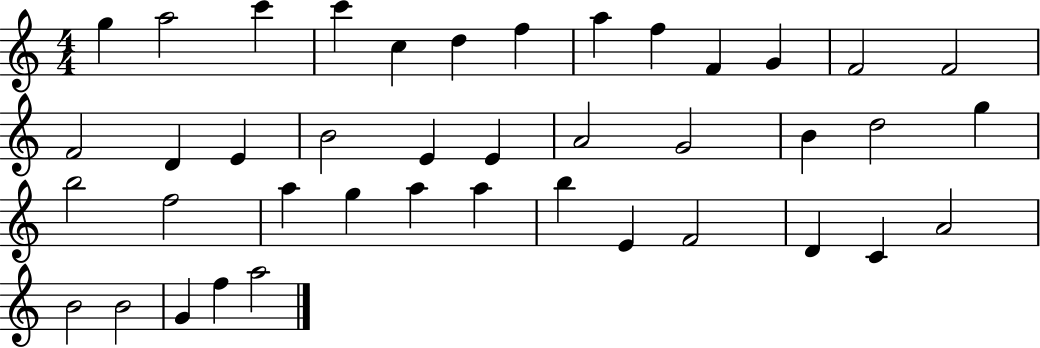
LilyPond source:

{
  \clef treble
  \numericTimeSignature
  \time 4/4
  \key c \major
  g''4 a''2 c'''4 | c'''4 c''4 d''4 f''4 | a''4 f''4 f'4 g'4 | f'2 f'2 | \break f'2 d'4 e'4 | b'2 e'4 e'4 | a'2 g'2 | b'4 d''2 g''4 | \break b''2 f''2 | a''4 g''4 a''4 a''4 | b''4 e'4 f'2 | d'4 c'4 a'2 | \break b'2 b'2 | g'4 f''4 a''2 | \bar "|."
}